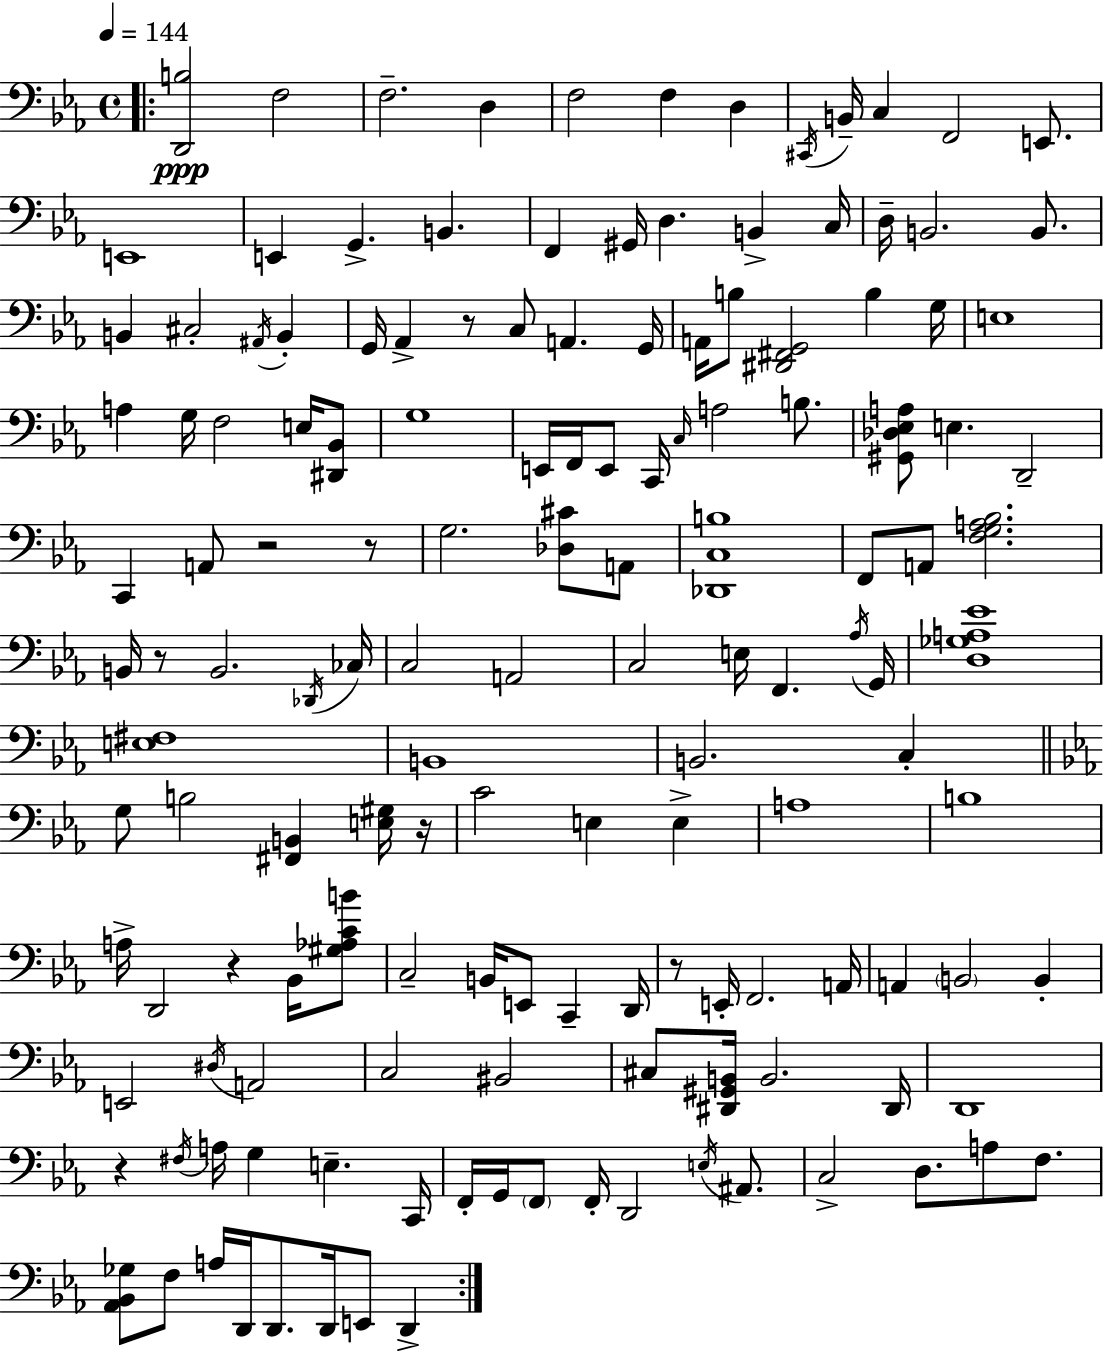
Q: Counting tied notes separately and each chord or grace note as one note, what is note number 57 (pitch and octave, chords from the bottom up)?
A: A2